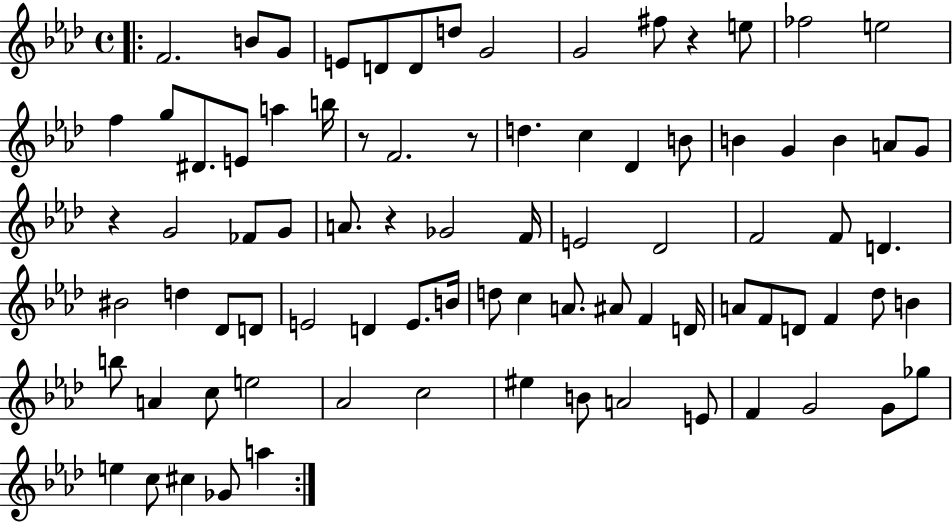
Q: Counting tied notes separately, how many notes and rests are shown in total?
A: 84